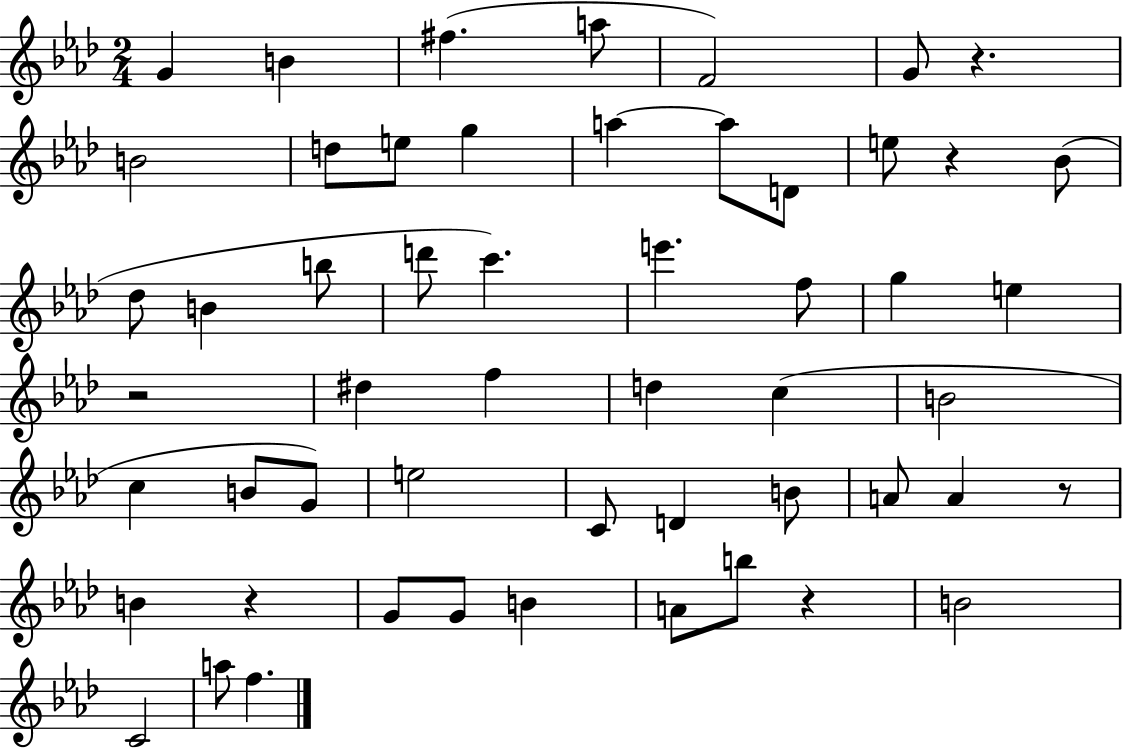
X:1
T:
M:2/4
L:1/8
K:Ab
G2 =B2 | (^f3 =a | F4) | G z3 |
=B4 | =d =e g2 | =a2- =a =D | =e z2 (B |
d =B2 =b | =d' c'3) | =e'3 f | g2 =e2 |
z4 | ^d2 f2 | =d2 (c2 | =B4 |
c2 =B G) | =e4 | C =D2 =B | =A =A2 z |
=B2 z2 | G G =B2 | =A =b z2 | =B4 |
C4 | =a f3 |]